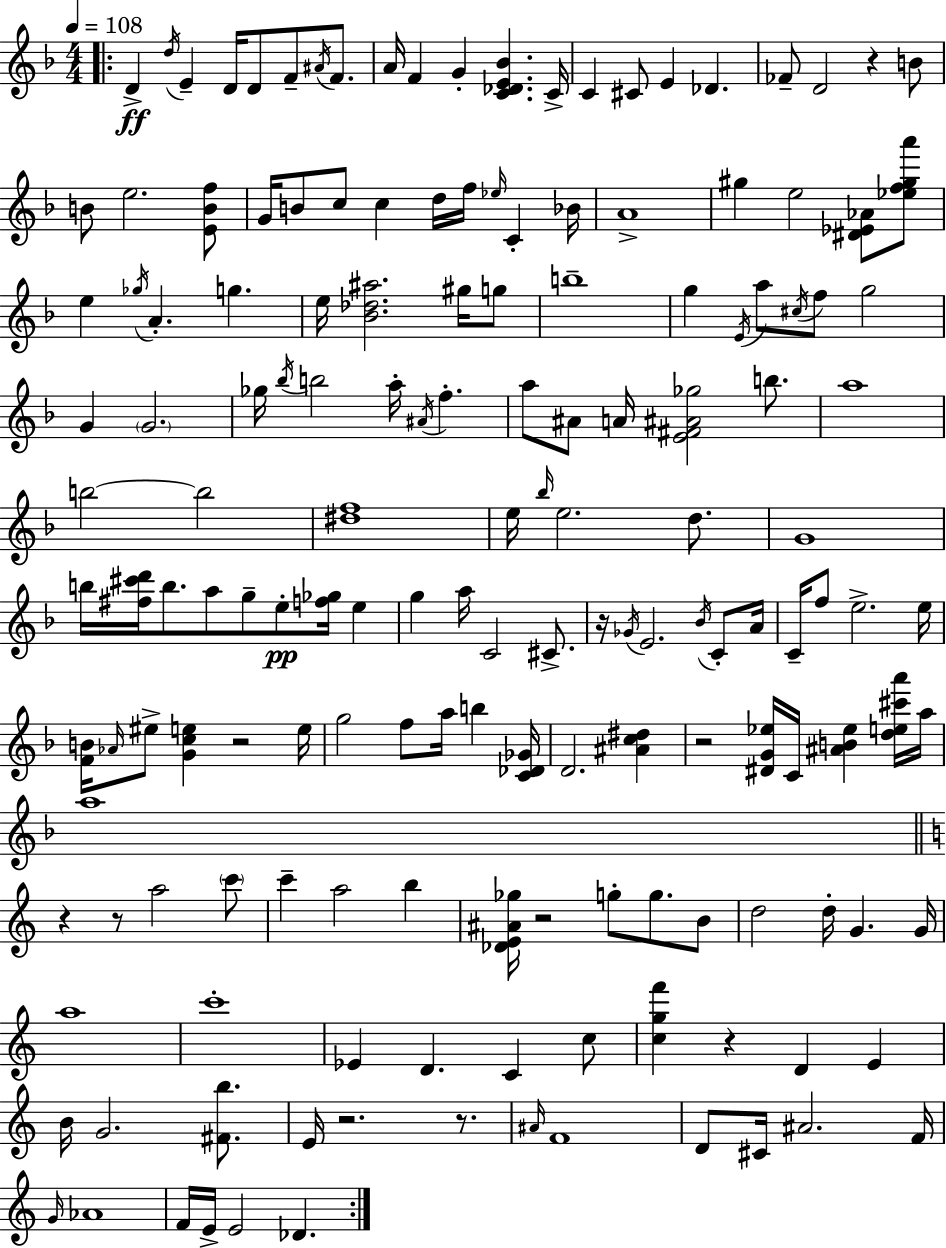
{
  \clef treble
  \numericTimeSignature
  \time 4/4
  \key f \major
  \tempo 4 = 108
  \repeat volta 2 { \bar ".|:" d'4->\ff \acciaccatura { d''16 } e'4-- d'16 d'8 f'8-- \acciaccatura { ais'16 } f'8. | a'16 f'4 g'4-. <c' des' e' bes'>4. c'16-> | c'4 cis'8 e'4 des'4. | fes'8-- d'2 r4 b'8 | \break b'8 e''2. <e' b' f''>8 | g'16 b'8 c''8 c''4 d''16 f''16 \grace { ees''16 } c'4-. bes'16 | a'1-> | gis''4 e''2 <dis' ees' aes'>8 <ees'' f'' gis'' a'''>8 | \break e''4 \acciaccatura { ges''16 } a'4.-. g''4. | e''16 <bes' des'' ais''>2. gis''16 g''8 | b''1-- | g''4 \acciaccatura { e'16 } a''8 \acciaccatura { cis''16 } f''8 g''2 | \break g'4 \parenthesize g'2. | ges''16 \acciaccatura { bes''16 } b''2 a''16-. \acciaccatura { ais'16 } f''4.-. | a''8 ais'8 a'16 <e' fis' ais' ges''>2 b''8. | a''1 | \break b''2~ b''2 | <dis'' f''>1 | e''16 \grace { bes''16 } e''2. d''8. | g'1 | \break b''16 <fis'' cis''' d'''>16 b''8. a''8 g''8-- e''8-.\pp <f'' ges''>16 e''4 | g''4 a''16 c'2 cis'8.-> | r16 \acciaccatura { ges'16 } e'2. \acciaccatura { bes'16 } c'8-. a'16 | c'16-- f''8 e''2.-> e''16 | \break <f' b'>16 \grace { aes'16 } eis''8-> <g' c'' e''>4 r2 e''16 | g''2 f''8 a''16 b''4 <c' des' ges'>16 | d'2. <ais' c'' dis''>4 | r2 <dis' g' ees''>16 c'16 <ais' b' ees''>4 <d'' e'' cis''' a'''>16 a''16 | \break a''1 | \bar "||" \break \key a \minor r4 r8 a''2 \parenthesize c'''8 | c'''4-- a''2 b''4 | <des' e' ais' ges''>16 r2 g''8-. g''8. b'8 | d''2 d''16-. g'4. g'16 | \break a''1 | c'''1-. | ees'4 d'4. c'4 c''8 | <c'' g'' f'''>4 r4 d'4 e'4 | \break b'16 g'2. <fis' b''>8. | e'16 r2. r8. | \grace { ais'16 } f'1 | d'8 cis'16 ais'2. f'16 | \break \grace { g'16 } aes'1 | f'16 e'16-> e'2 des'4. | }
}